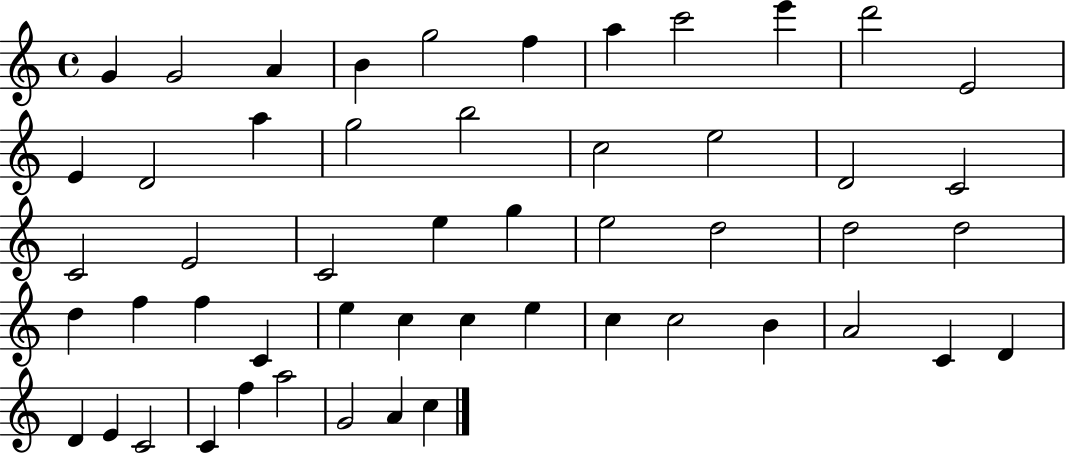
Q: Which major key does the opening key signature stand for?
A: C major